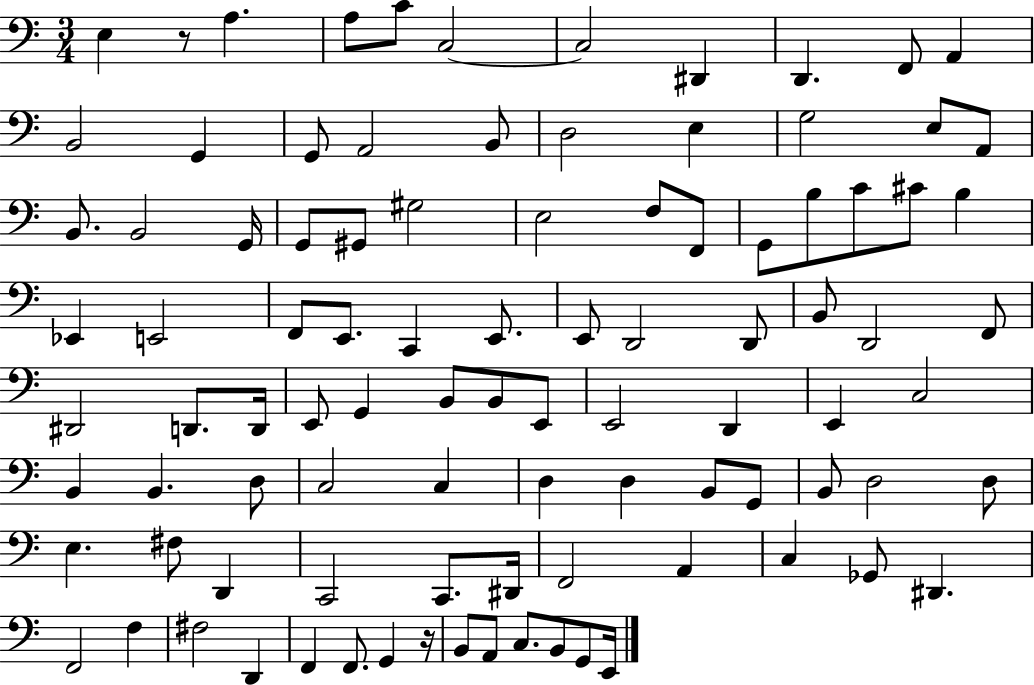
X:1
T:
M:3/4
L:1/8
K:C clef=bass
E,2 z A,3 | A, C C,4- | C,4 ^D,,2 | D,,3 F,, A,,2 |
B,,4 G,,2 | G,, A,,4 B,, | D,4 E,2 | G,4 E, A,, |
B,,3/2 B,,4 G,,/2 | G,, ^G,, ^G,4 | E,4 F, F,, | G,, B, C ^C B,2 |
_E,,2 =E,,4 | F,, E,,3/2 C,,2 E,,3/2 | E,, D,,4 D,, | B,, D,,4 F,, |
^D,,4 =D,,3/2 =D,,/2 | E,, G,,2 B,, B,, E,, | E,,4 D,,2 | E,,2 C,4 |
B,,2 B,,3 D, | C,4 C,2 | D,2 D,2 B,, G,, | B,, D,4 D, |
E,3 ^F, D,,2 | C,,4 C,,3/2 ^D,,/2 | F,,4 A,,2 | C,2 _G,, ^D,,3 |
F,,4 F,2 | ^F,4 D,,2 | F,,2 F,,3/2 G,,2 z/2 | B,, A,, C,3/2 B,, G,, E,,/2 |]